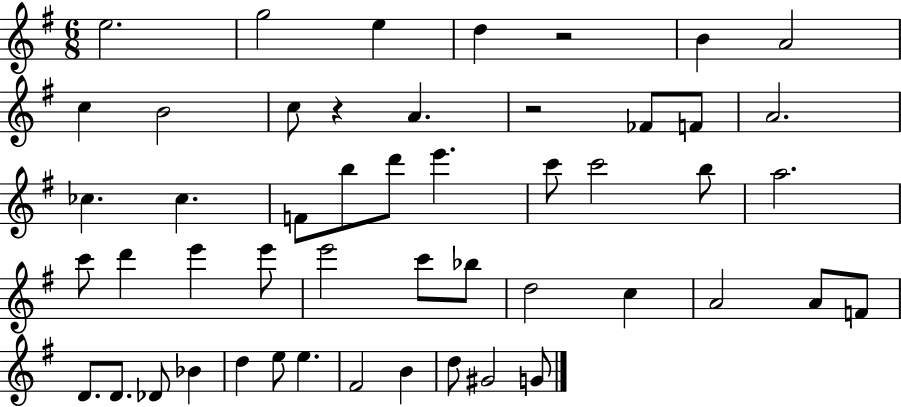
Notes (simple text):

E5/h. G5/h E5/q D5/q R/h B4/q A4/h C5/q B4/h C5/e R/q A4/q. R/h Fb4/e F4/e A4/h. Cb5/q. Cb5/q. F4/e B5/e D6/e E6/q. C6/e C6/h B5/e A5/h. C6/e D6/q E6/q E6/e E6/h C6/e Bb5/e D5/h C5/q A4/h A4/e F4/e D4/e. D4/e. Db4/e Bb4/q D5/q E5/e E5/q. F#4/h B4/q D5/e G#4/h G4/e